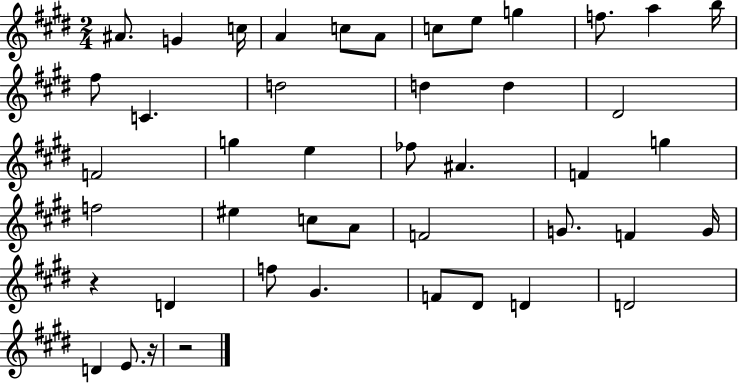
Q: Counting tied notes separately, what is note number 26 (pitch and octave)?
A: F5